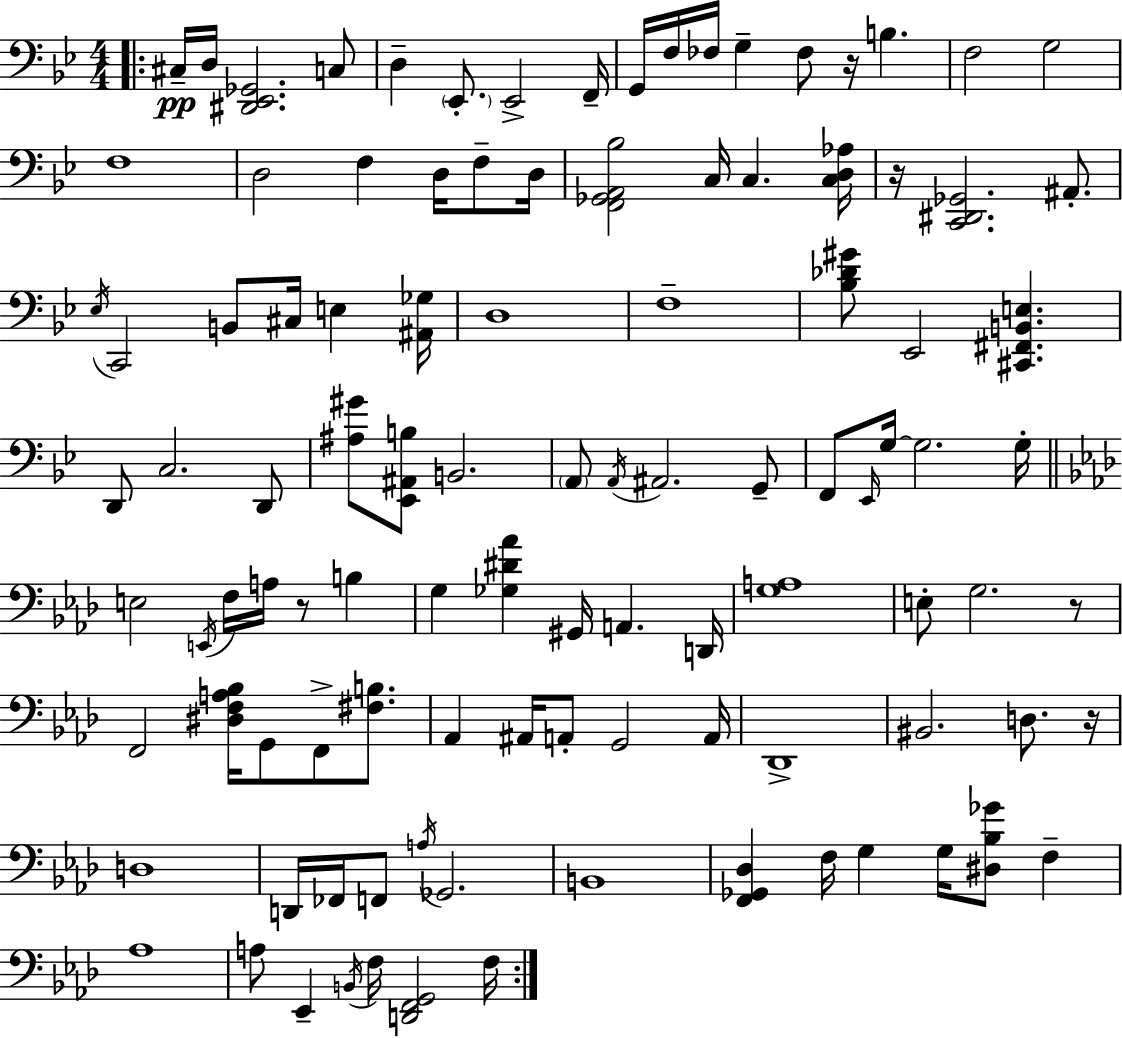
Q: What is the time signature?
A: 4/4